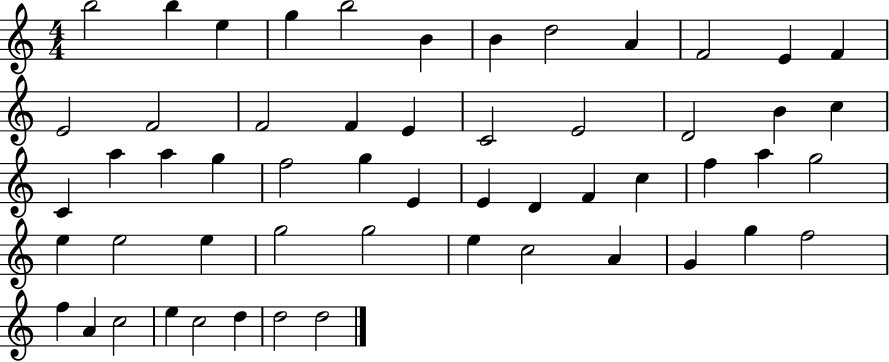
{
  \clef treble
  \numericTimeSignature
  \time 4/4
  \key c \major
  b''2 b''4 e''4 | g''4 b''2 b'4 | b'4 d''2 a'4 | f'2 e'4 f'4 | \break e'2 f'2 | f'2 f'4 e'4 | c'2 e'2 | d'2 b'4 c''4 | \break c'4 a''4 a''4 g''4 | f''2 g''4 e'4 | e'4 d'4 f'4 c''4 | f''4 a''4 g''2 | \break e''4 e''2 e''4 | g''2 g''2 | e''4 c''2 a'4 | g'4 g''4 f''2 | \break f''4 a'4 c''2 | e''4 c''2 d''4 | d''2 d''2 | \bar "|."
}